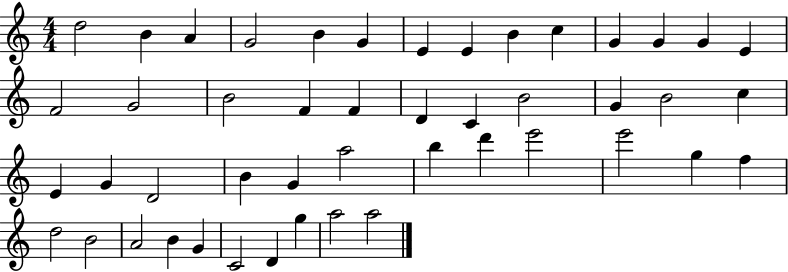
D5/h B4/q A4/q G4/h B4/q G4/q E4/q E4/q B4/q C5/q G4/q G4/q G4/q E4/q F4/h G4/h B4/h F4/q F4/q D4/q C4/q B4/h G4/q B4/h C5/q E4/q G4/q D4/h B4/q G4/q A5/h B5/q D6/q E6/h E6/h G5/q F5/q D5/h B4/h A4/h B4/q G4/q C4/h D4/q G5/q A5/h A5/h